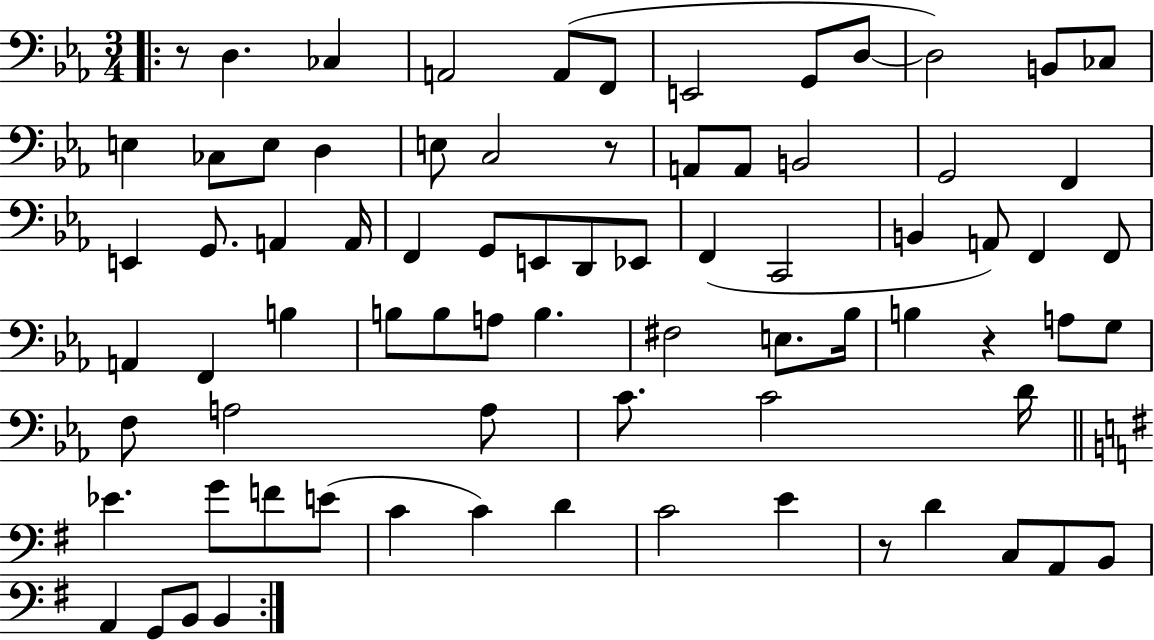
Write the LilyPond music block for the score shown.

{
  \clef bass
  \numericTimeSignature
  \time 3/4
  \key ees \major
  \repeat volta 2 { \bar ".|:" r8 d4. ces4 | a,2 a,8( f,8 | e,2 g,8 d8~ | d2) b,8 ces8 | \break e4 ces8 e8 d4 | e8 c2 r8 | a,8 a,8 b,2 | g,2 f,4 | \break e,4 g,8. a,4 a,16 | f,4 g,8 e,8 d,8 ees,8 | f,4( c,2 | b,4 a,8) f,4 f,8 | \break a,4 f,4 b4 | b8 b8 a8 b4. | fis2 e8. bes16 | b4 r4 a8 g8 | \break f8 a2 a8 | c'8. c'2 d'16 | \bar "||" \break \key e \minor ees'4. g'8 f'8 e'8( | c'4 c'4) d'4 | c'2 e'4 | r8 d'4 c8 a,8 b,8 | \break a,4 g,8 b,8 b,4 | }
}